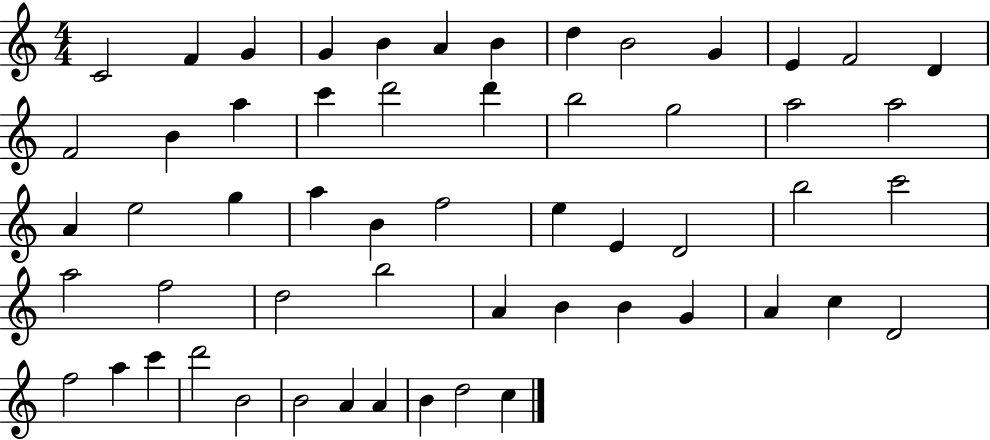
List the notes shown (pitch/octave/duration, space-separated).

C4/h F4/q G4/q G4/q B4/q A4/q B4/q D5/q B4/h G4/q E4/q F4/h D4/q F4/h B4/q A5/q C6/q D6/h D6/q B5/h G5/h A5/h A5/h A4/q E5/h G5/q A5/q B4/q F5/h E5/q E4/q D4/h B5/h C6/h A5/h F5/h D5/h B5/h A4/q B4/q B4/q G4/q A4/q C5/q D4/h F5/h A5/q C6/q D6/h B4/h B4/h A4/q A4/q B4/q D5/h C5/q